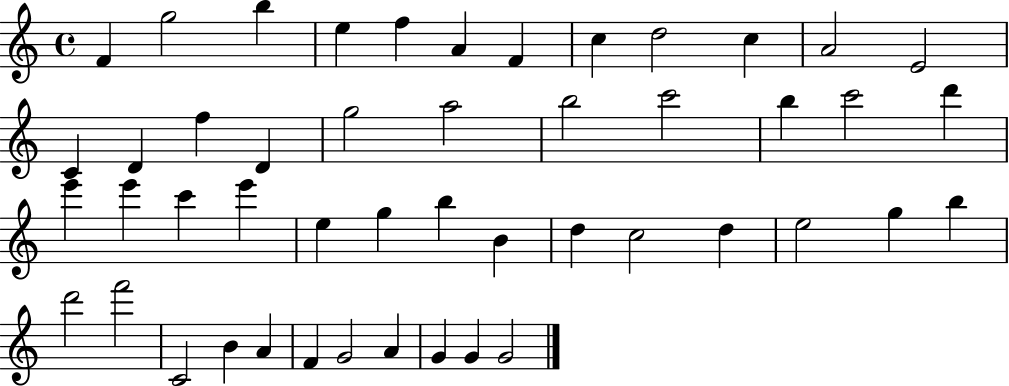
{
  \clef treble
  \time 4/4
  \defaultTimeSignature
  \key c \major
  f'4 g''2 b''4 | e''4 f''4 a'4 f'4 | c''4 d''2 c''4 | a'2 e'2 | \break c'4 d'4 f''4 d'4 | g''2 a''2 | b''2 c'''2 | b''4 c'''2 d'''4 | \break e'''4 e'''4 c'''4 e'''4 | e''4 g''4 b''4 b'4 | d''4 c''2 d''4 | e''2 g''4 b''4 | \break d'''2 f'''2 | c'2 b'4 a'4 | f'4 g'2 a'4 | g'4 g'4 g'2 | \break \bar "|."
}